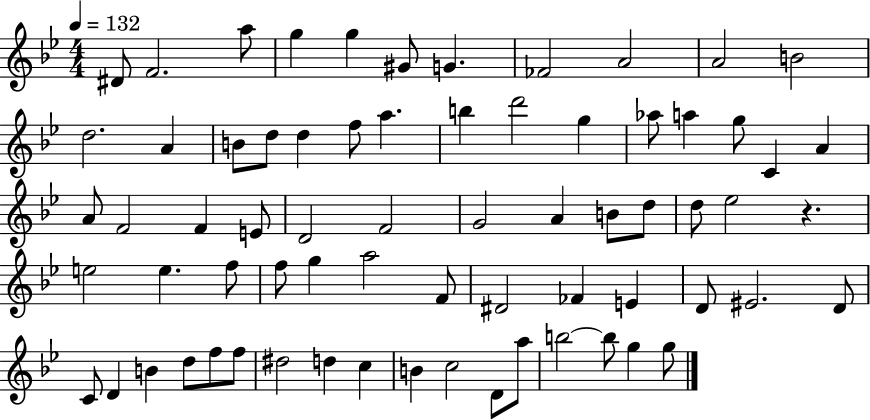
X:1
T:
M:4/4
L:1/8
Q:1/4=132
K:Bb
^D F6 a | g2 g2 ^G =G3 | _F4 A4 | A4 =B4 |
d6 A2 | =B d d2 f a3 | =b2 d'4 g2 | _a =a2 g C2 =A2 |
A F4 F2 =E | D4 F4 | G4 A2 =B d | d e4 z3 |
=e4 =e3 f | f g2 a4 F | ^D4 _F2 =E2 | D ^E6 D |
C D2 =B2 d f f | ^d4 =d2 c2 | =B2 c4 D a | =b4- =b g2 g |]